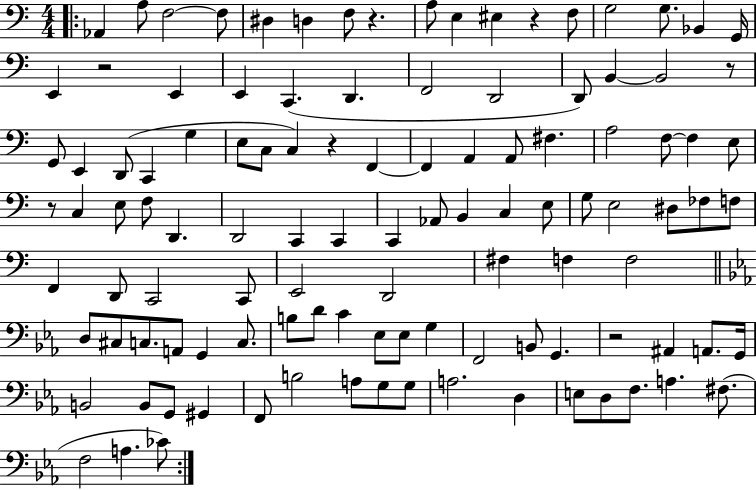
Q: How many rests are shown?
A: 7